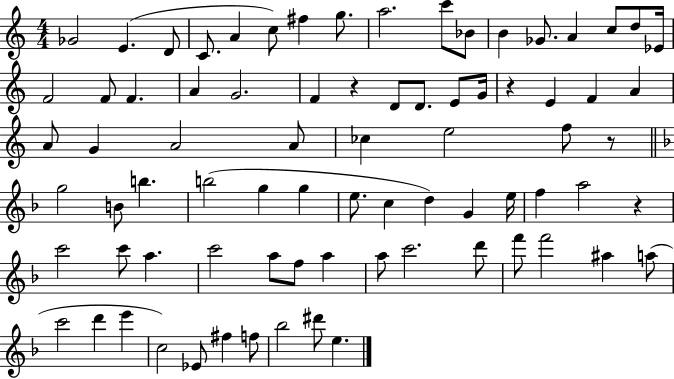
{
  \clef treble
  \numericTimeSignature
  \time 4/4
  \key c \major
  ges'2 e'4.( d'8 | c'8. a'4 c''8) fis''4 g''8. | a''2. c'''8 bes'8 | b'4 ges'8. a'4 c''8 d''8 ees'16 | \break f'2 f'8 f'4. | a'4 g'2. | f'4 r4 d'8 d'8. e'8 g'16 | r4 e'4 f'4 a'4 | \break a'8 g'4 a'2 a'8 | ces''4 e''2 f''8 r8 | \bar "||" \break \key f \major g''2 b'8 b''4. | b''2( g''4 g''4 | e''8. c''4 d''4) g'4 e''16 | f''4 a''2 r4 | \break c'''2 c'''8 a''4. | c'''2 a''8 f''8 a''4 | a''8 c'''2. d'''8 | f'''8 f'''2 ais''4 a''8( | \break c'''2 d'''4 e'''4 | c''2) ees'8 fis''4 f''8 | bes''2 dis'''8 e''4. | \bar "|."
}